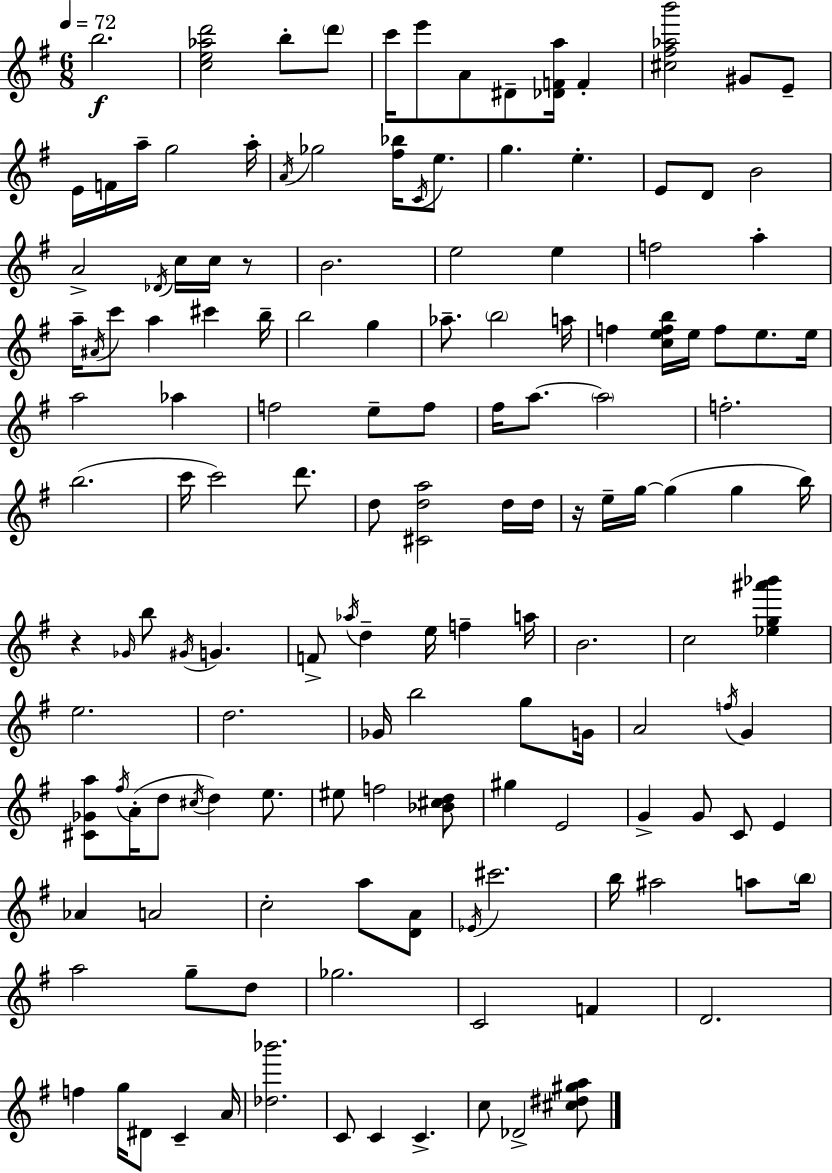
{
  \clef treble
  \numericTimeSignature
  \time 6/8
  \key g \major
  \tempo 4 = 72
  b''2.\f | <c'' e'' aes'' d'''>2 b''8-. \parenthesize d'''8 | c'''16 e'''8 a'8 dis'8-- <des' f' a''>16 f'4-. | <cis'' fis'' aes'' b'''>2 gis'8 e'8-- | \break e'16 f'16 a''16-- g''2 a''16-. | \acciaccatura { a'16 } ges''2 <fis'' bes''>16 \acciaccatura { c'16 } e''8. | g''4. e''4.-. | e'8 d'8 b'2 | \break a'2-> \acciaccatura { des'16 } c''16 c''16 r8 | b'2. | e''2 e''4 | f''2 a''4-. | \break a''16-- \acciaccatura { ais'16 } c'''8 a''4 cis'''4 b''16-- | b''2 g''4 | aes''8.-- \parenthesize b''2 a''16 | f''4 <c'' e'' f'' b''>16 e''16 f''8 e''8. e''16 | \break a''2 aes''4 | f''2 e''8-- f''8 | fis''16 a''8.~ \parenthesize a''2 | f''2.-. | \break b''2.( | c'''16 c'''2) d'''8. | d''8 <cis' d'' a''>2 d''16 d''16 | r16 e''16-- g''16~ g''4( g''4 b''16) | \break r4 \grace { ges'16 } b''8 \acciaccatura { gis'16 } g'4. | f'8-> \acciaccatura { aes''16 } d''4-- e''16 f''4-- a''16 | b'2. | c''2 <ees'' g'' ais''' bes'''>4 | \break e''2. | d''2. | ges'16 b''2 g''8 g'16 | a'2 \acciaccatura { f''16 } g'4 | \break <cis' ges' a''>8 \acciaccatura { fis''16 } a'16-.( d''8 \acciaccatura { cis''16 }) d''4 e''8. | eis''8 f''2 <bes' cis'' d''>8 | gis''4 e'2 | g'4-> g'8 c'8 e'4 | \break aes'4 a'2 | c''2-. a''8 <d' a'>8 | \acciaccatura { ees'16 } cis'''2. | b''16 ais''2 a''8 \parenthesize b''16 | \break a''2 g''8-- d''8 | ges''2. | c'2 f'4 | d'2. | \break f''4 g''16 dis'8 c'4-- a'16 | <des'' bes'''>2. | c'8 c'4 c'4.-> | c''8 des'2-> <cis'' dis'' gis'' a''>8 | \break \bar "|."
}